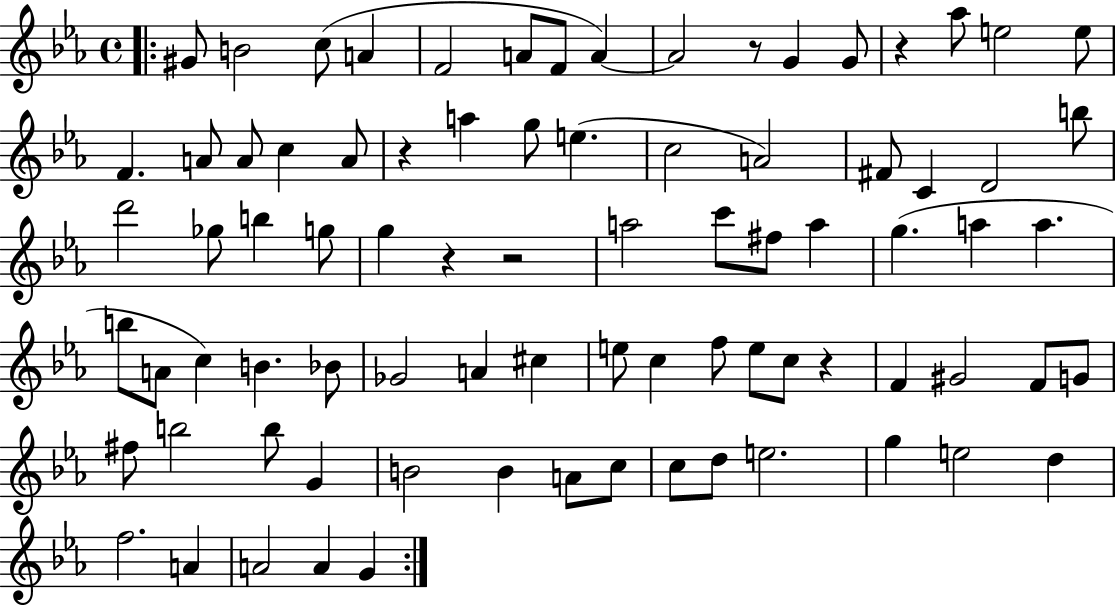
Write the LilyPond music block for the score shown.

{
  \clef treble
  \time 4/4
  \defaultTimeSignature
  \key ees \major
  \repeat volta 2 { \bar ".|:" gis'8 b'2 c''8( a'4 | f'2 a'8 f'8 a'4~) | a'2 r8 g'4 g'8 | r4 aes''8 e''2 e''8 | \break f'4. a'8 a'8 c''4 a'8 | r4 a''4 g''8 e''4.( | c''2 a'2) | fis'8 c'4 d'2 b''8 | \break d'''2 ges''8 b''4 g''8 | g''4 r4 r2 | a''2 c'''8 fis''8 a''4 | g''4.( a''4 a''4. | \break b''8 a'8 c''4) b'4. bes'8 | ges'2 a'4 cis''4 | e''8 c''4 f''8 e''8 c''8 r4 | f'4 gis'2 f'8 g'8 | \break fis''8 b''2 b''8 g'4 | b'2 b'4 a'8 c''8 | c''8 d''8 e''2. | g''4 e''2 d''4 | \break f''2. a'4 | a'2 a'4 g'4 | }
}